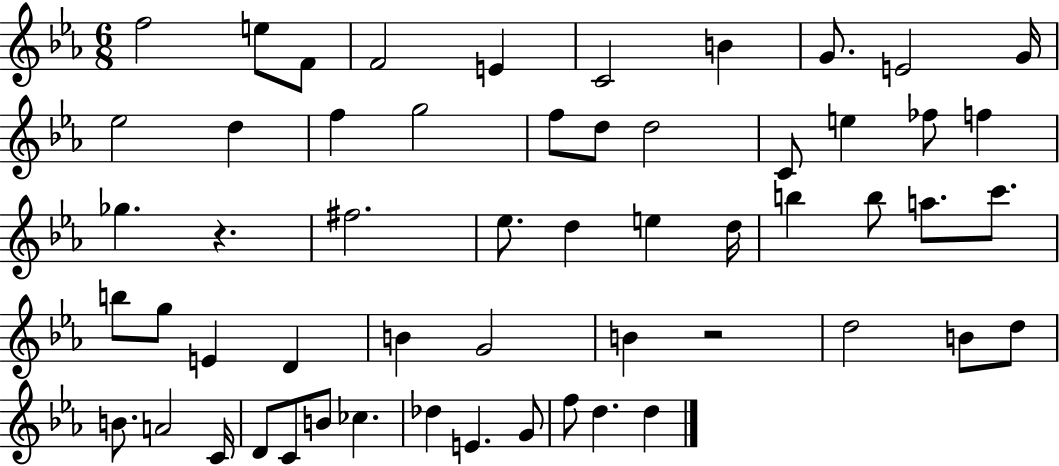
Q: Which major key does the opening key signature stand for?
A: Eb major